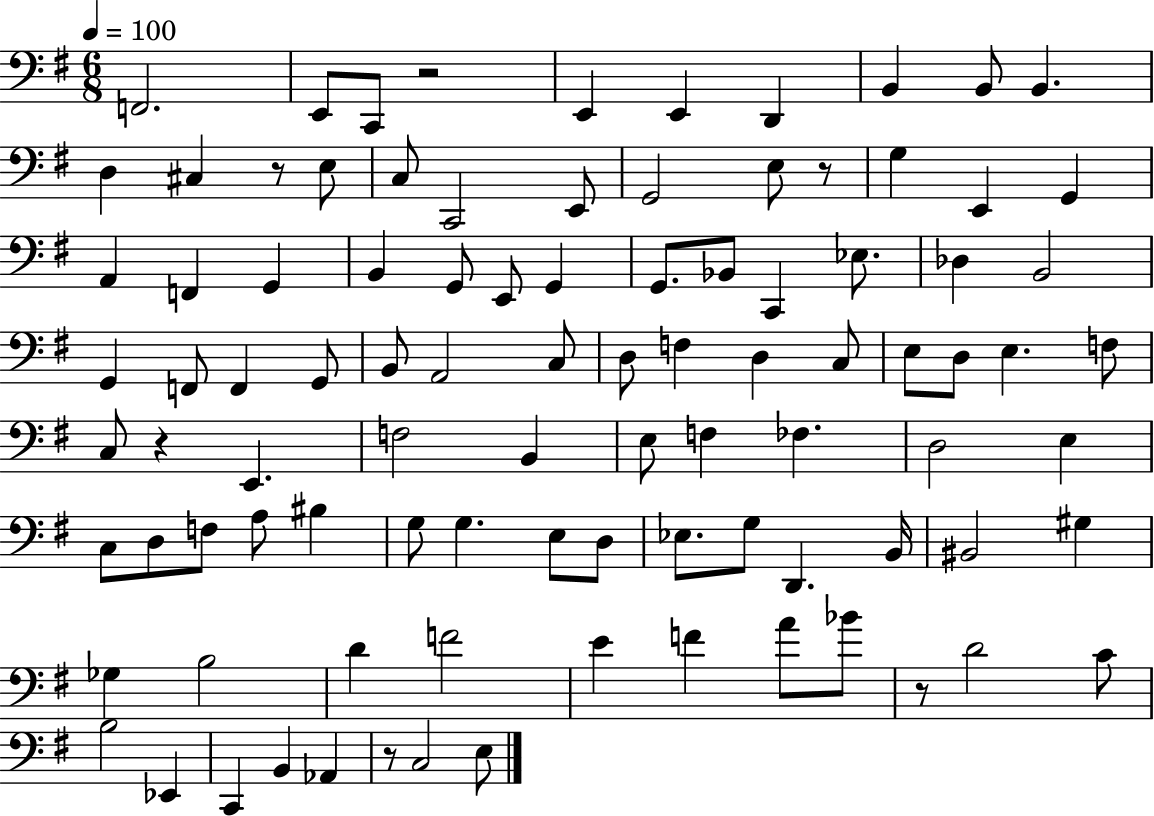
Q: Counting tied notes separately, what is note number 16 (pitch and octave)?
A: G2